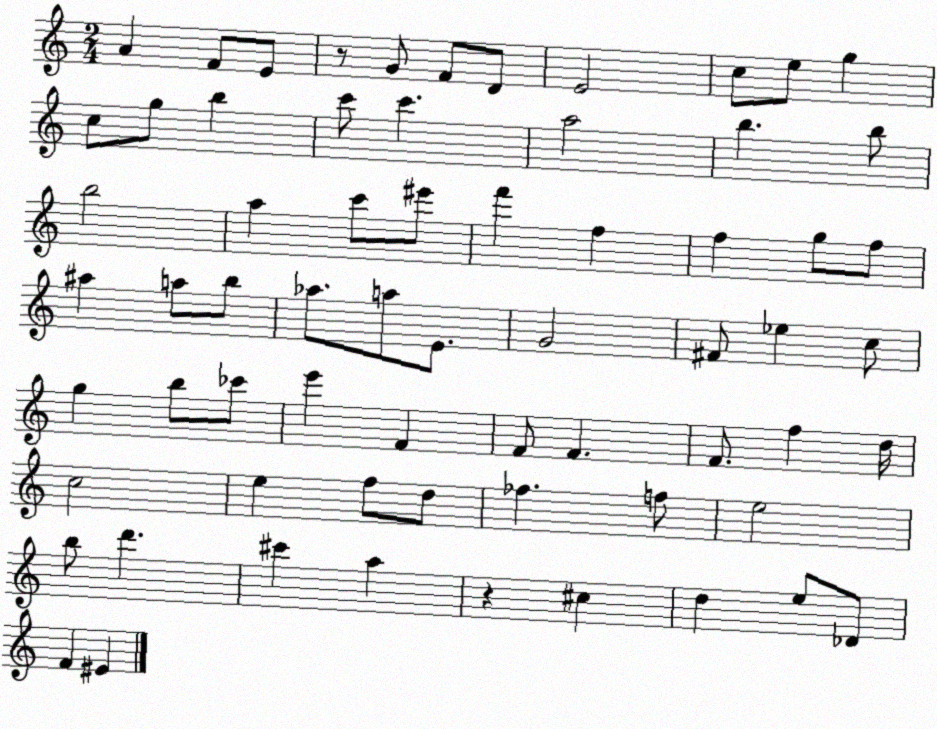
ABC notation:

X:1
T:
M:2/4
L:1/8
K:C
A2 F E | z G F D | E4 | c e g2 |
c g b2 | c' c'3 | a4 | b3 b |
b4 | a2 c' ^e' | f'2 f2 | f2 g f |
^a2 =a b | _a3/2 =a E3/2 | G4 | ^F _e2 c |
g2 b _c' | e'2 F2 | F F3 | F3/2 f2 d/2 |
c4 | e2 f d | _f3 =f | e4 |
b d'3 | ^c'2 a2 | z2 ^c2 | d2 e _D |
F2 ^E2 |]